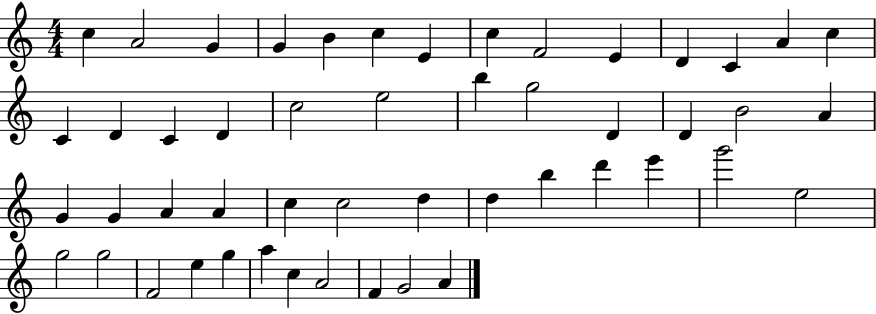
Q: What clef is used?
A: treble